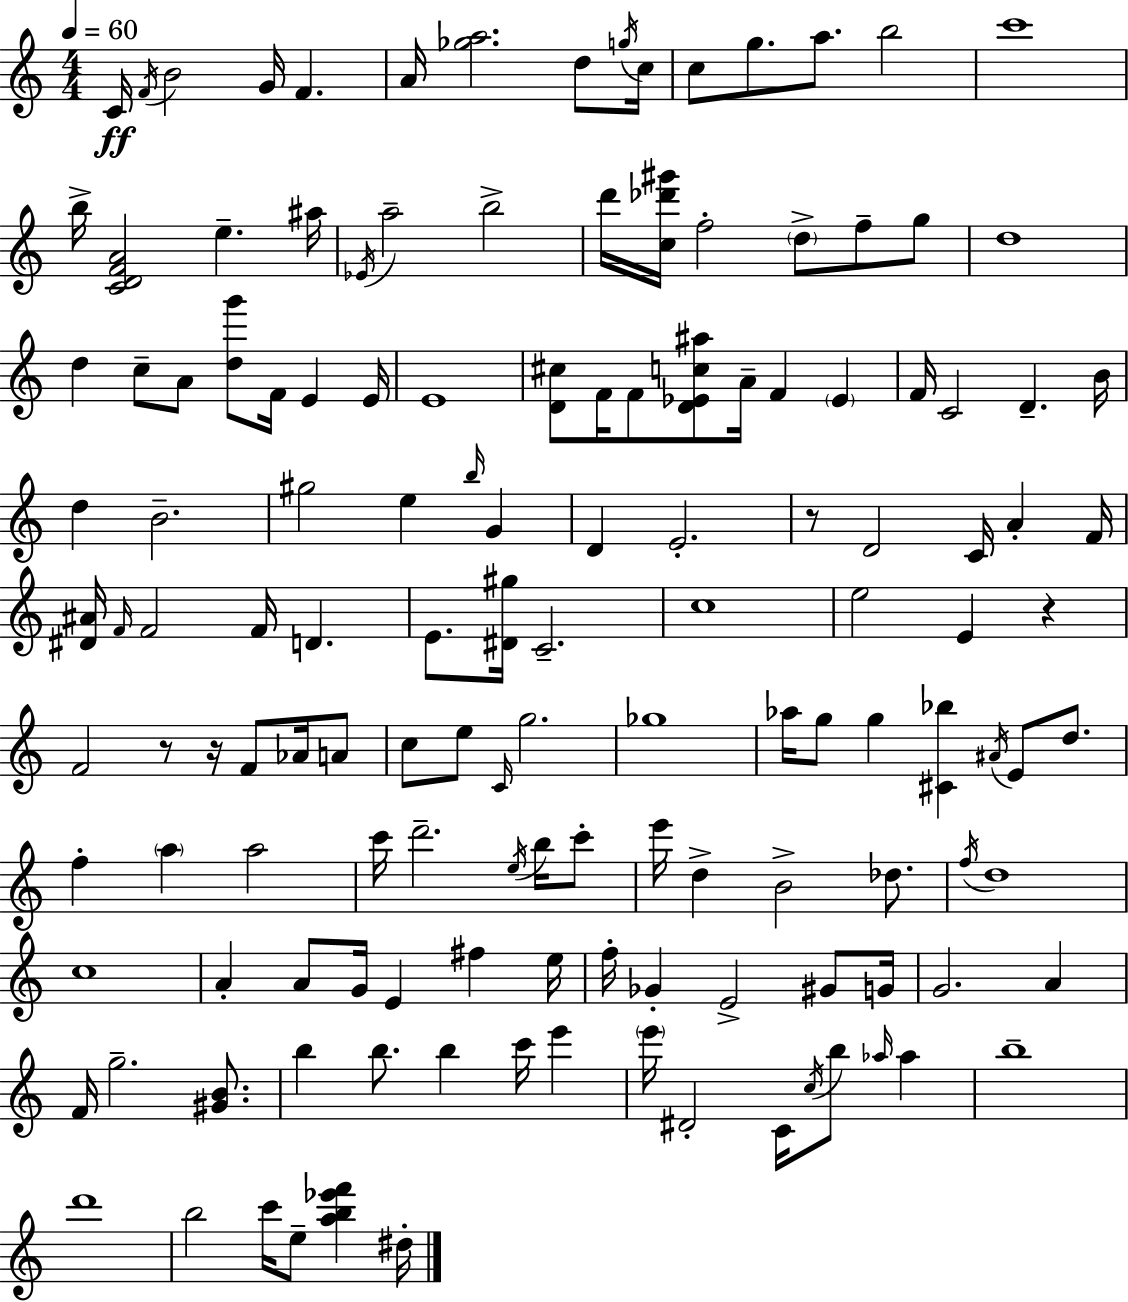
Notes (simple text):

C4/s {F4/s} B4/h G4/s F4/q. A4/s [Gb5,A5]/h. D5/e {G5/s} C5/s C5/e G5/e. A5/e. B5/h C6/w B5/s [C4,D4,F4,A4]/h E5/q. A#5/s {Eb4/s} A5/h B5/h D6/s [C5,Db6,G#6]/s F5/h D5/e F5/e G5/e D5/w D5/q C5/e A4/e [D5,G6]/e F4/s E4/q E4/s E4/w [D4,C#5]/e F4/s F4/e [D4,Eb4,C5,A#5]/e A4/s F4/q Eb4/q F4/s C4/h D4/q. B4/s D5/q B4/h. G#5/h E5/q {B5/s} G4/q D4/q E4/h. R/e D4/h C4/s A4/q F4/s [D#4,A#4]/s {F4/s} F4/h F4/s D4/q. E4/e. [D#4,G#5]/s C4/h. C5/w E5/h E4/q R/q F4/h R/e R/s F4/e Ab4/s A4/e C5/e E5/e {C4/s} G5/h. Gb5/w Ab5/s G5/e G5/q [C#4,Bb5]/q {A#4/s} E4/e D5/e. F5/q A5/q A5/h C6/s D6/h. {E5/s} B5/s C6/e E6/s D5/q B4/h Db5/e. {F5/s} D5/w C5/w A4/q A4/e G4/s E4/q F#5/q E5/s F5/s Gb4/q E4/h G#4/e G4/s G4/h. A4/q F4/s G5/h. [G#4,B4]/e. B5/q B5/e. B5/q C6/s E6/q E6/s D#4/h C4/s {C5/s} B5/e {Ab5/s} Ab5/q B5/w D6/w B5/h C6/s E5/e [A5,B5,Eb6,F6]/q D#5/s